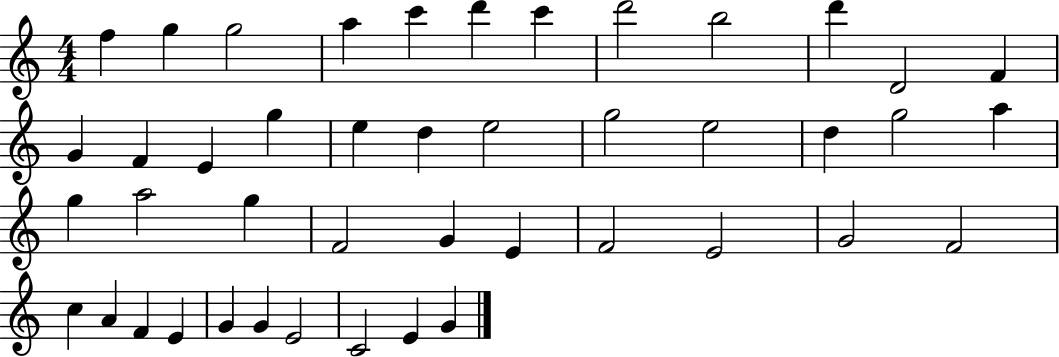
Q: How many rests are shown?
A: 0